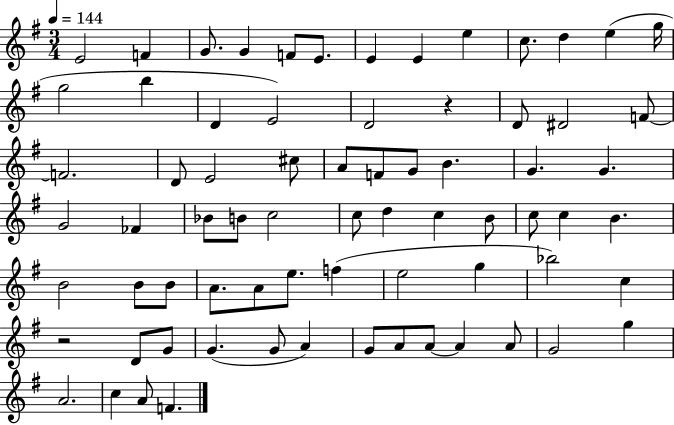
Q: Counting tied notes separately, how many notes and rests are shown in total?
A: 72